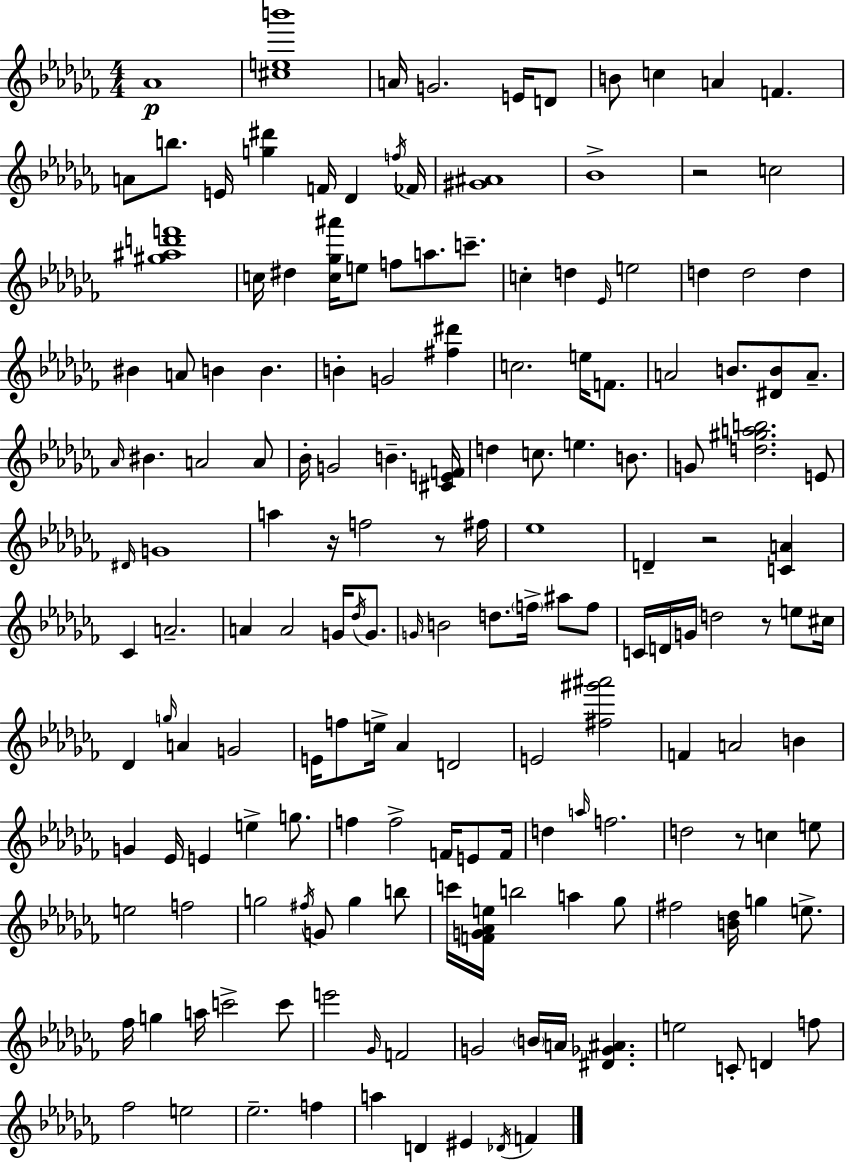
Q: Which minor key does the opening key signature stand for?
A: Ab minor